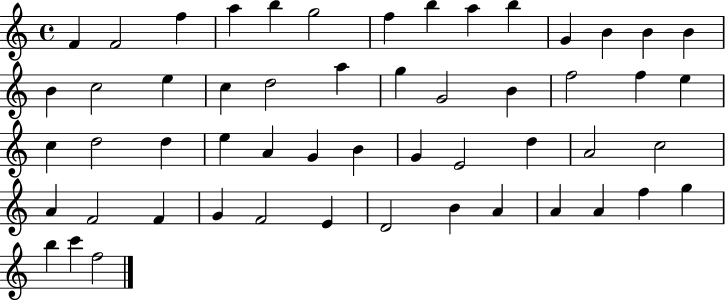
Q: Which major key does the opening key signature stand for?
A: C major